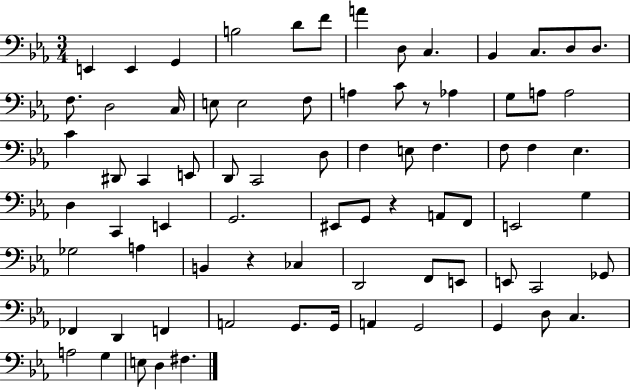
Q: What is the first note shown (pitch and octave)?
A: E2